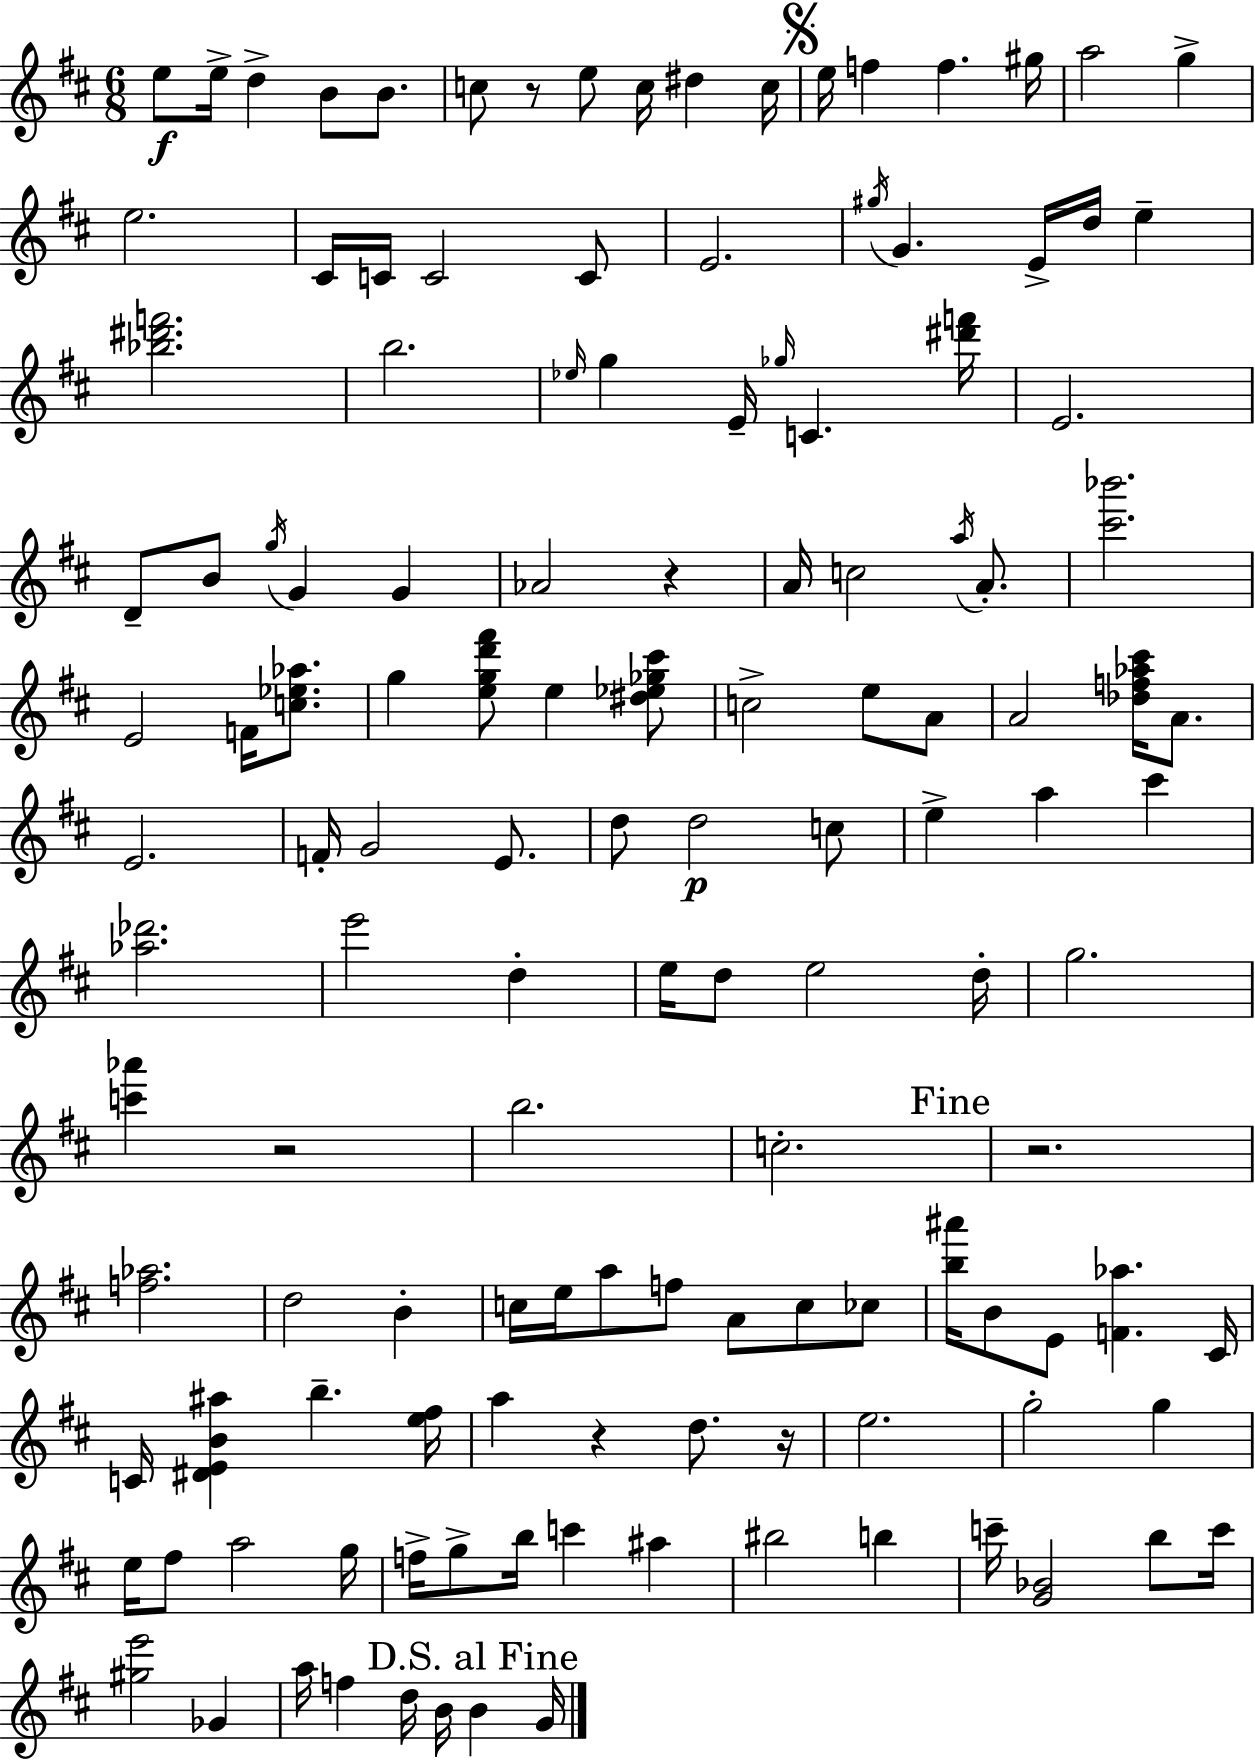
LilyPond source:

{
  \clef treble
  \numericTimeSignature
  \time 6/8
  \key d \major
  e''8\f e''16-> d''4-> b'8 b'8. | c''8 r8 e''8 c''16 dis''4 c''16 | \mark \markup { \musicglyph "scripts.segno" } e''16 f''4 f''4. gis''16 | a''2 g''4-> | \break e''2. | cis'16 c'16 c'2 c'8 | e'2. | \acciaccatura { gis''16 } g'4. e'16-> d''16 e''4-- | \break <bes'' dis''' f'''>2. | b''2. | \grace { ees''16 } g''4 e'16-- \grace { ges''16 } c'4. <dis''' f'''>16 | e'2. | \break d'8-- b'8 \acciaccatura { g''16 } g'4 g'4 | aes'2 r4 | a'16 c''2 \acciaccatura { a''16 } a'8.-. | <cis''' bes'''>2. | \break e'2 f'16 <c'' ees'' aes''>8. | g''4 <e'' g'' d''' fis'''>8 e''4 <dis'' ees'' ges'' cis'''>8 | c''2-> e''8 a'8 | a'2 <des'' f'' aes'' cis'''>16 a'8. | \break e'2. | f'16-. g'2 e'8. | d''8 d''2\p c''8 | e''4-> a''4 cis'''4 | \break <aes'' des'''>2. | e'''2 d''4-. | e''16 d''8 e''2 d''16-. | g''2. | \break <c''' aes'''>4 r2 | b''2. | c''2.-. | \once \override Score.RehearsalMark.break-visibility = #begin-of-line-invisible \once \override Score.RehearsalMark.self-alignment-X = #RIGHT \mark "Fine" r2. | \break <f'' aes''>2. | d''2 b'4-. | c''16 e''16 a''8 f''8 a'8 c''8 ces''8 | <b'' ais'''>16 b'8 e'8 <f' aes''>4. cis'16 | \break c'16 <dis' e' b' ais''>4 b''4.-- <e'' fis''>16 | a''4 r4 d''8. r16 | e''2. | g''2-. g''4 | \break e''16 fis''8 a''2 g''16 | f''16-> g''8-> b''16 c'''4 ais''4 | bis''2 b''4 | c'''16-- <g' bes'>2 b''8 c'''16 | \break <gis'' e'''>2 ges'4 | a''16 f''4 d''16 b'16 b'4 g'16 | \once \override Score.RehearsalMark.break-visibility = #begin-of-line-invisible \once \override Score.RehearsalMark.self-alignment-X = #RIGHT \mark "D.S. al Fine" \bar "|."
}